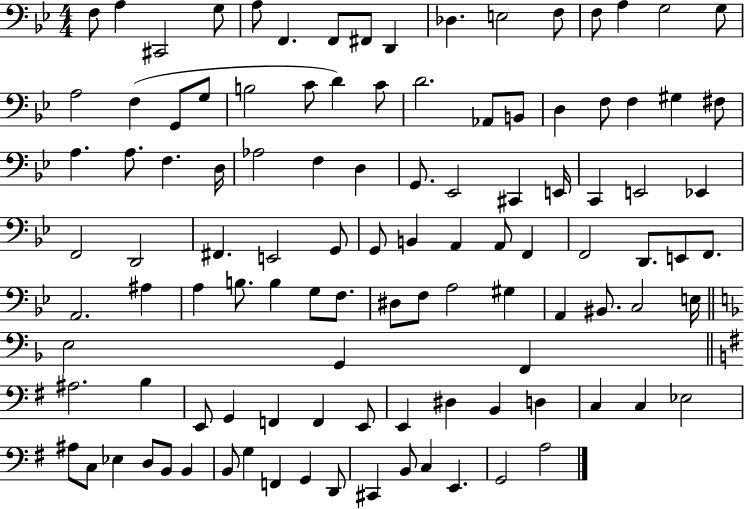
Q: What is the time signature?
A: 4/4